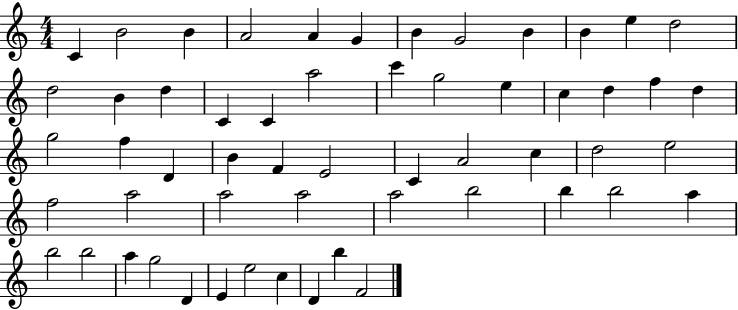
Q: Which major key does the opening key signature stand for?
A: C major